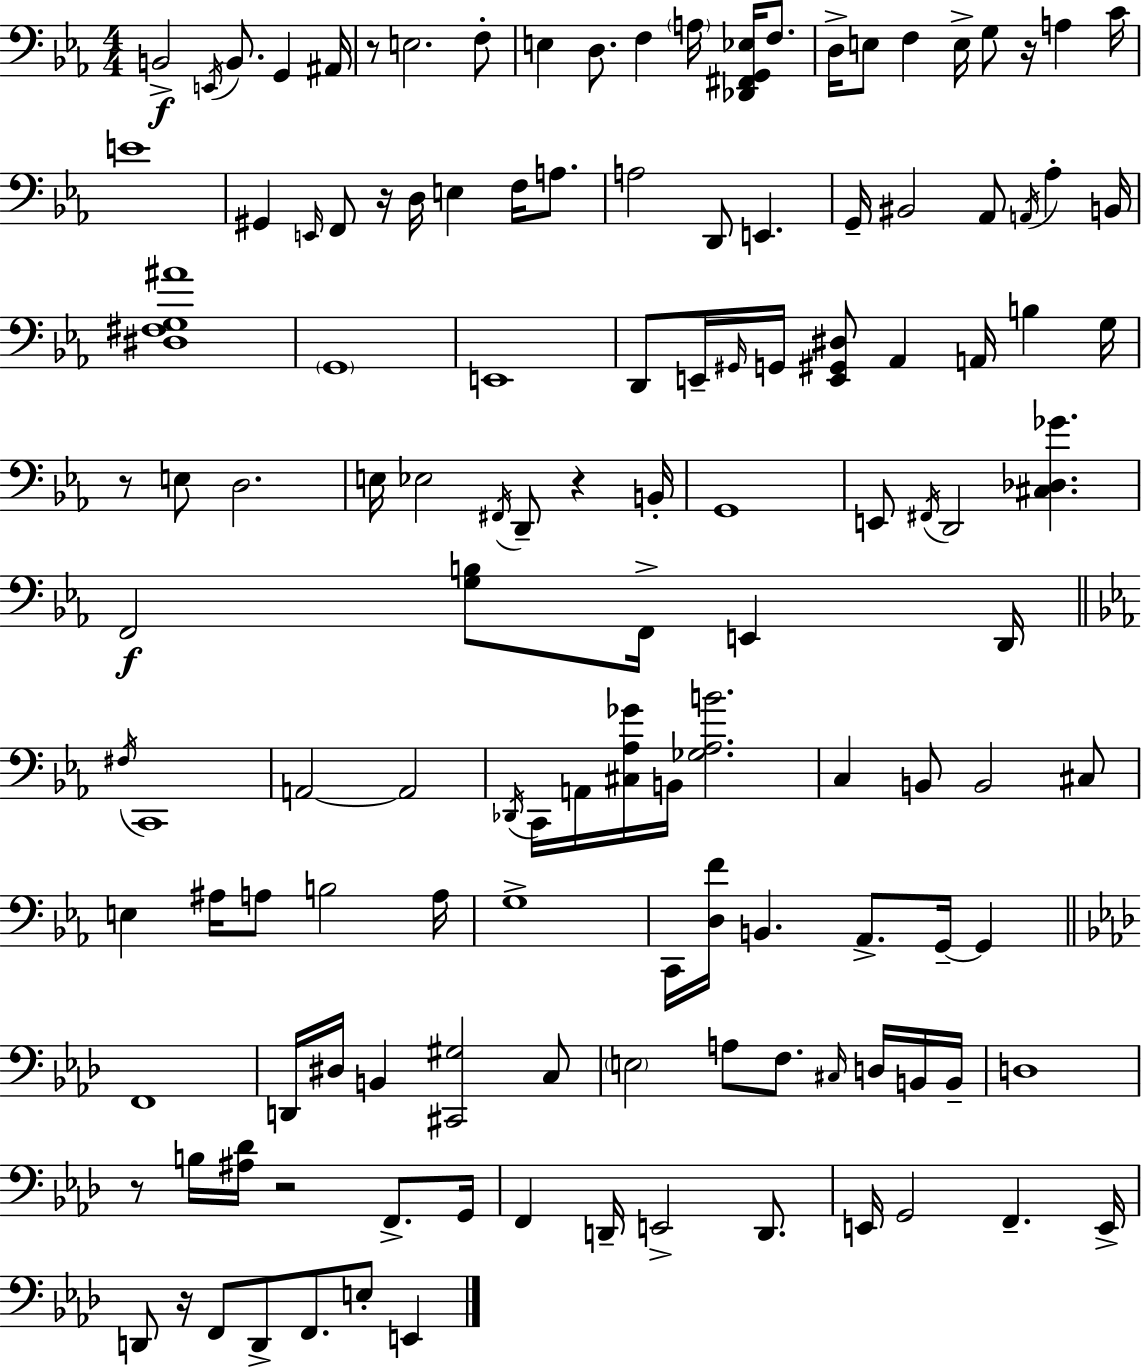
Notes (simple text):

B2/h {E2/s} B2/e. G2/q A#2/s R/e E3/h. F3/e E3/q D3/e. F3/q A3/s [Db2,F#2,G2,Eb3]/s F3/e. D3/s E3/e F3/q E3/s G3/e R/s A3/q C4/s E4/w G#2/q {E2/s} F2/e R/s D3/s E3/q F3/s A3/e. A3/h D2/e E2/q. G2/s B#2/h Ab2/e {A2/s} Ab3/q B2/s [D#3,F#3,G3,A#4]/w G2/w E2/w D2/e E2/s {G#2/s} G2/s [E2,G#2,D#3]/e Ab2/q A2/s B3/q G3/s R/e E3/e D3/h. E3/s Eb3/h {F#2/s} D2/e R/q B2/s G2/w E2/e {F#2/s} D2/h [C#3,Db3,Gb4]/q. F2/h [G3,B3]/e F2/s E2/q D2/s {F#3/s} C2/w A2/h A2/h {Db2/s} C2/s A2/s [C#3,Ab3,Gb4]/s B2/s [Gb3,Ab3,B4]/h. C3/q B2/e B2/h C#3/e E3/q A#3/s A3/e B3/h A3/s G3/w C2/s [D3,F4]/s B2/q. Ab2/e. G2/s G2/q F2/w D2/s D#3/s B2/q [C#2,G#3]/h C3/e E3/h A3/e F3/e. {C#3/s} D3/s B2/s B2/s D3/w R/e B3/s [A#3,Db4]/s R/h F2/e. G2/s F2/q D2/s E2/h D2/e. E2/s G2/h F2/q. E2/s D2/e R/s F2/e D2/e F2/e. E3/e E2/q